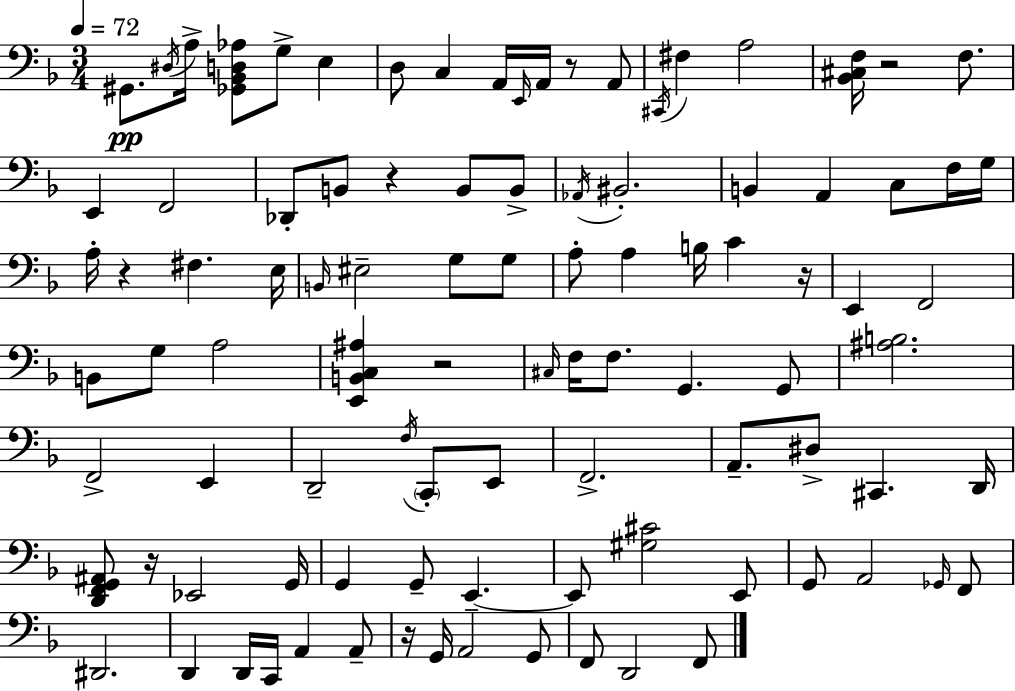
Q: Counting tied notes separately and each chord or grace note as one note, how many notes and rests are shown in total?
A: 97